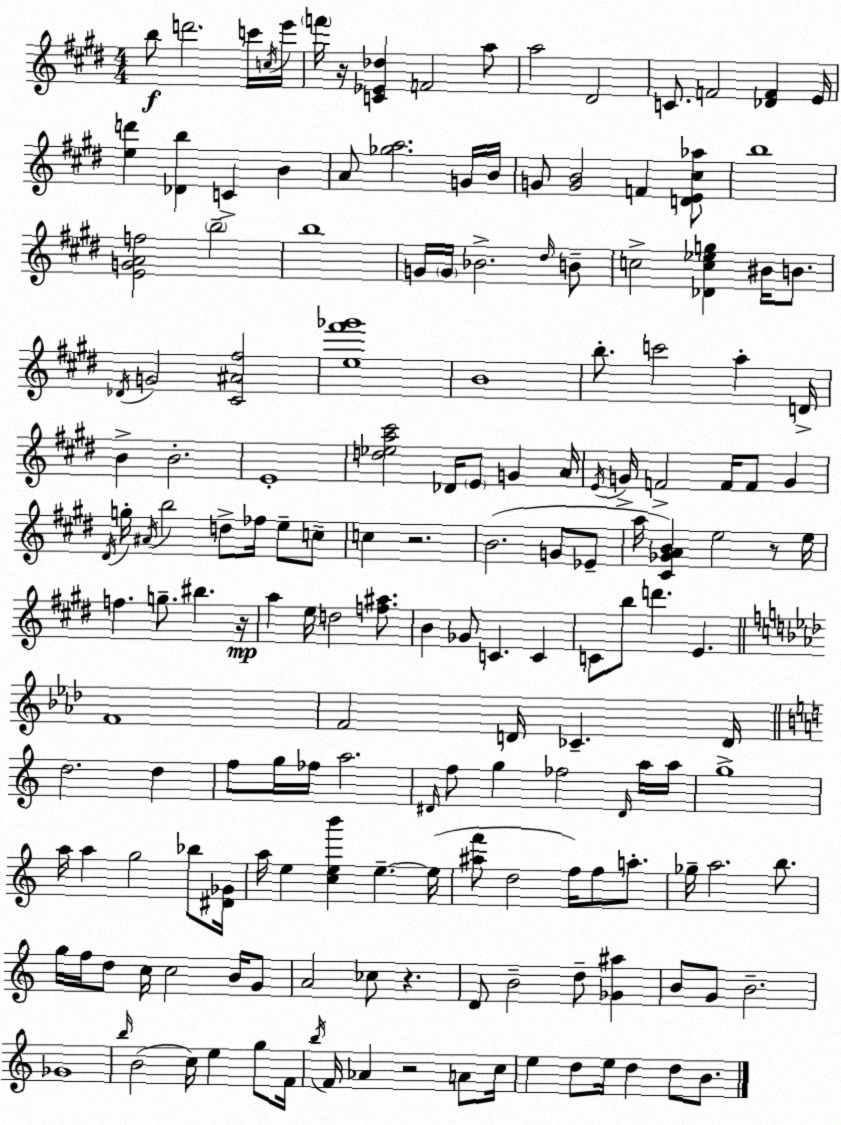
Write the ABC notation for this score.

X:1
T:
M:4/4
L:1/8
K:E
!f!b =d'6 =c'/2 {/=c/2} e'/2 | =f'/2 z/2 [=C_E_d]2 =F4 a | a4 D4 | =C3/2 =F4 [_D=F]2 E/2 |
[e=d']2 [_Db]2 !accent!=C2 B2 | A [_ga]6 =G/2 B/2 | =G [=GB]4 =F2 [=DEc_a] | b8 |
[E=GA=f]4 !tenuto!b4 | b8 | =G/2 =G/2 !accent!_B6 {d/2} !tenuto!=B | !accent!=c4 [_D=c_e=g]2 ^B/2 =B3/2 |
{/_D/2} =G4 [C^Af]4 | [ef'_g']8 | B8 | .b3/2 =c'4 .a2 !accent!=D/2 |
!accent!B2 .B6 | .E8 | [=d_eac']4 _D/2 =E =G2 A/2 | {/E/2} !accent!=G/2 !accent!=F4 =F/2 =F =G2 |
{/D/2} .=g/2 {/^A/2} b4 !accent!=d _f/2 !tenuto!e !tenuto!=c | =c2 z6 | (B6 =G !tenuto!_E | a/2 [C_GAB]2) e4 z e/2 |
=f3 !tenuto!=g3/2 ^b3 !mp!z/2 | a2 e/2 =d4 [=f^a]3/2 | B2 _G =C3 =C2 | =C b =d'3 E3 ||
K:Fm
F8 | F4 =D/2 !tenuto!_C3 =D/2 ||
K:C
d6 d2 | f g/2 _f/2 a6 | {^D/2} f g2 _f4 {^D/2} a/2 a/2 | !accent!g8 |
a/2 a2 g4 _b [^D_G]/2 | a/2 e2 [ceb']2 !tenuto!e3- (e/2 | [^af'] d4 f/2) f .=a3/2 | !tenuto!_g/2 a6 b3/2 |
g/2 f/2 d c/2 c4 B/2 G | A4 _c z3 | D !tenuto!B4 !tenuto!d [_G^a]2 | B G !tenuto!B6 |
_G8 | {b/2} (B4 c/2) e2 g F/2 | {/b/2} F/2 _A2 z4 =A c/2 | e2 d e/2 d2 d B3/2 |]